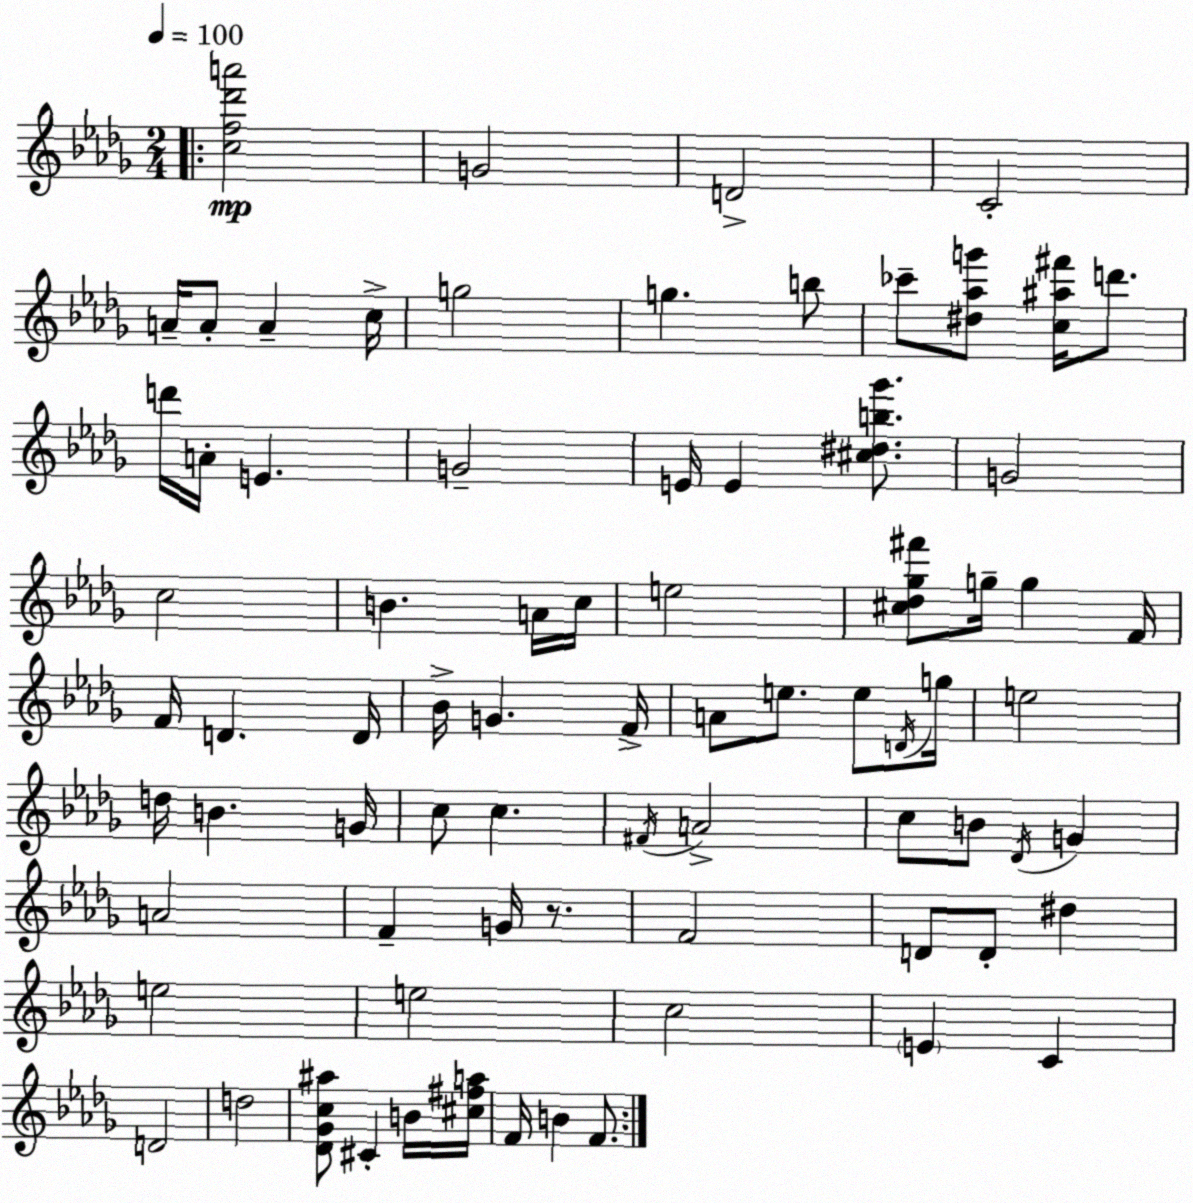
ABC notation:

X:1
T:
M:2/4
L:1/8
Q:1/4=100
K:Bbm
|: !mp![cfd'=a']4 | =G4 | !accent!=D4 | .C4 |
!tenuto!=A/2 .=A !tenuto!=A2 !accent!c/2 | =g4 | =g3 =b | !tenuto!_c' [^da=g'] [=c^a^f']/2 =d'3/2 |
=d'/2 .=A/2 =E3 | !tenuto!=G4 | =E/2 =E2 [^c^d=bg']3/2 | =G4 |
c4 | =B3 =A/2 c/2 | =e4 | [^cdg^f'] !tenuto!=g/2 =g2 =F/2 |
F/2 =D3 =D/2 | !accent!B/2 =G3 !accent!F/2 | =A =e3/2 =e {/=D/2} =g/2 | =e4 |
=d/2 =B3 =G/2 | c c3 | {/^F/2} !accent!=A4 | c =B {/D/2} =G2 |
=A4 | !tenuto!F2 =G/2 z3/2 | F4 | =D .=D ^d2 |
=e4 | =e4 | c4 | =E2 C2 |
=D4 | =d4 | [DGc^a] .^C2 =B/2 [^c^f=a]/2 | F/2 =B2 F3/2 :|